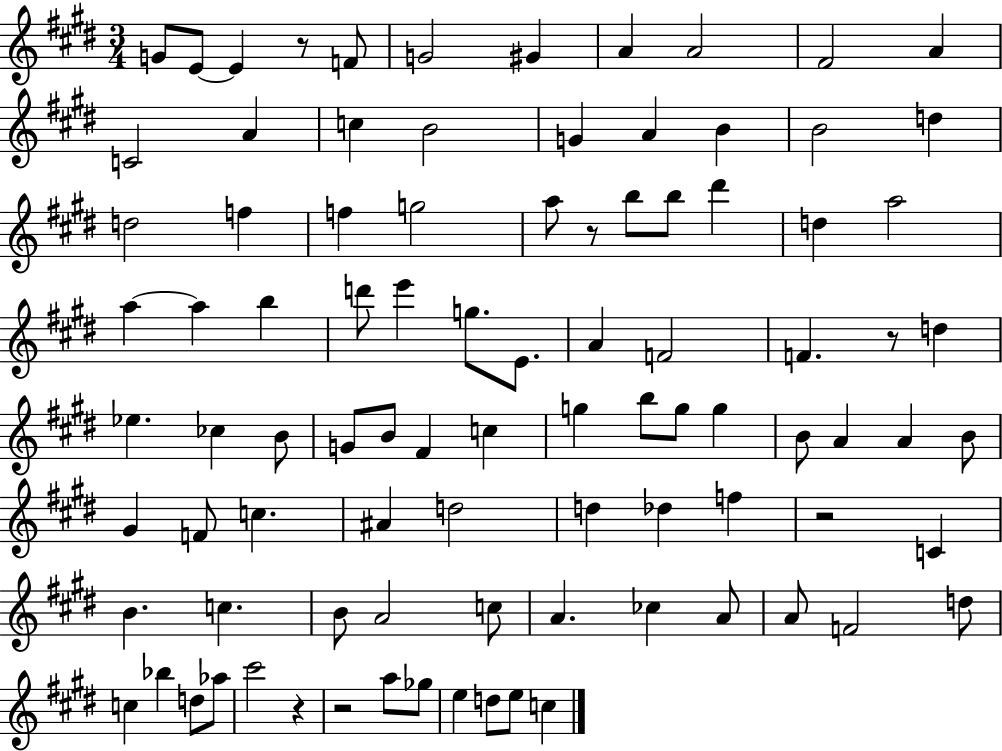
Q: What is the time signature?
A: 3/4